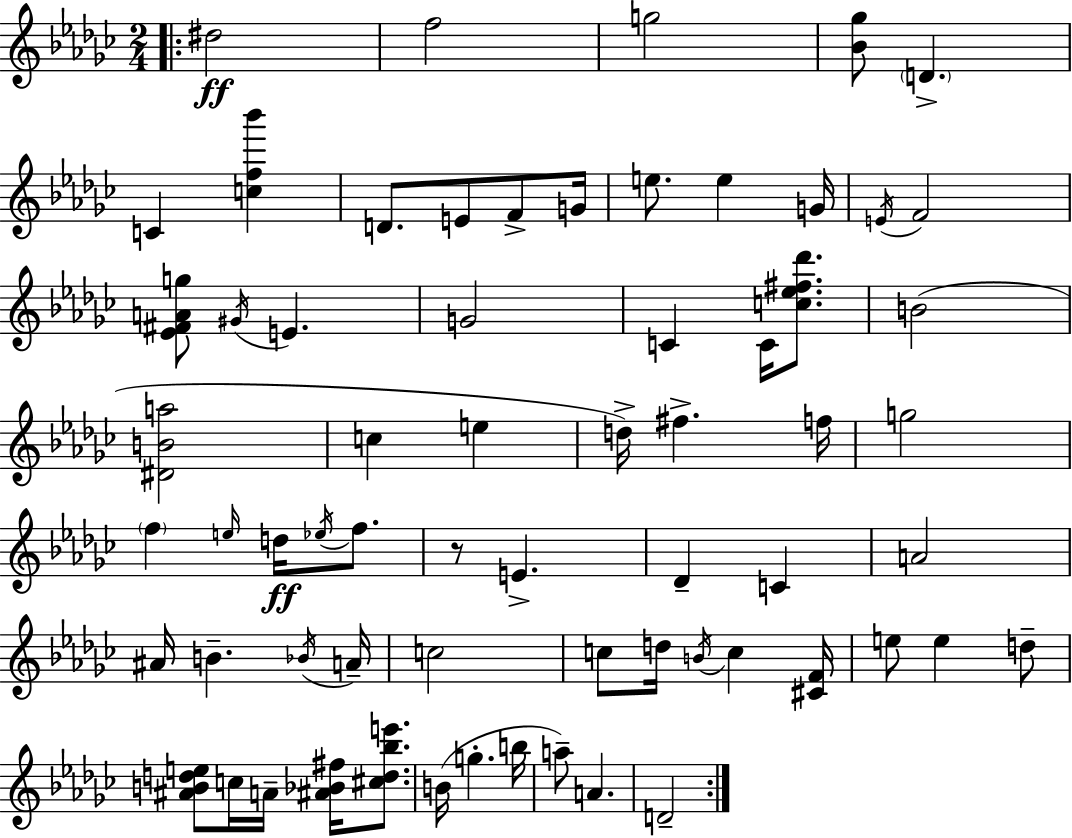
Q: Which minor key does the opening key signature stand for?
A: Eb minor